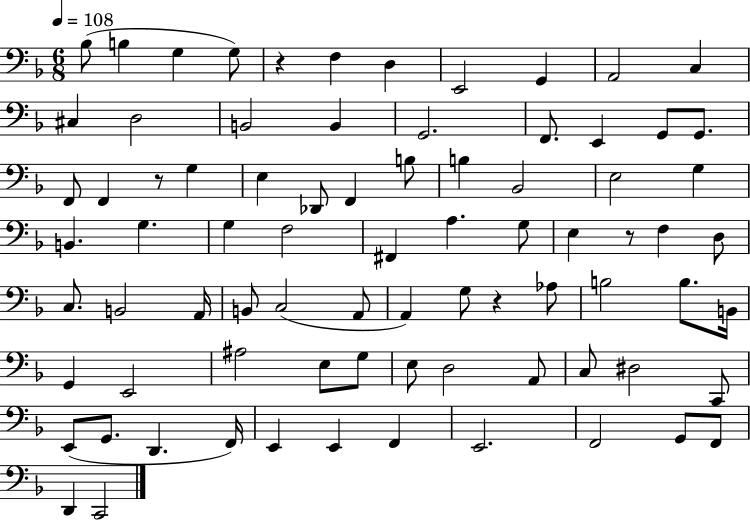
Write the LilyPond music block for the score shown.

{
  \clef bass
  \numericTimeSignature
  \time 6/8
  \key f \major
  \tempo 4 = 108
  bes8( b4 g4 g8) | r4 f4 d4 | e,2 g,4 | a,2 c4 | \break cis4 d2 | b,2 b,4 | g,2. | f,8. e,4 g,8 g,8. | \break f,8 f,4 r8 g4 | e4 des,8 f,4 b8 | b4 bes,2 | e2 g4 | \break b,4. g4. | g4 f2 | fis,4 a4. g8 | e4 r8 f4 d8 | \break c8. b,2 a,16 | b,8 c2( a,8 | a,4) g8 r4 aes8 | b2 b8. b,16 | \break g,4 e,2 | ais2 e8 g8 | e8 d2 a,8 | c8 dis2 c,8 | \break e,8( g,8. d,4. f,16) | e,4 e,4 f,4 | e,2. | f,2 g,8 f,8 | \break d,4 c,2 | \bar "|."
}